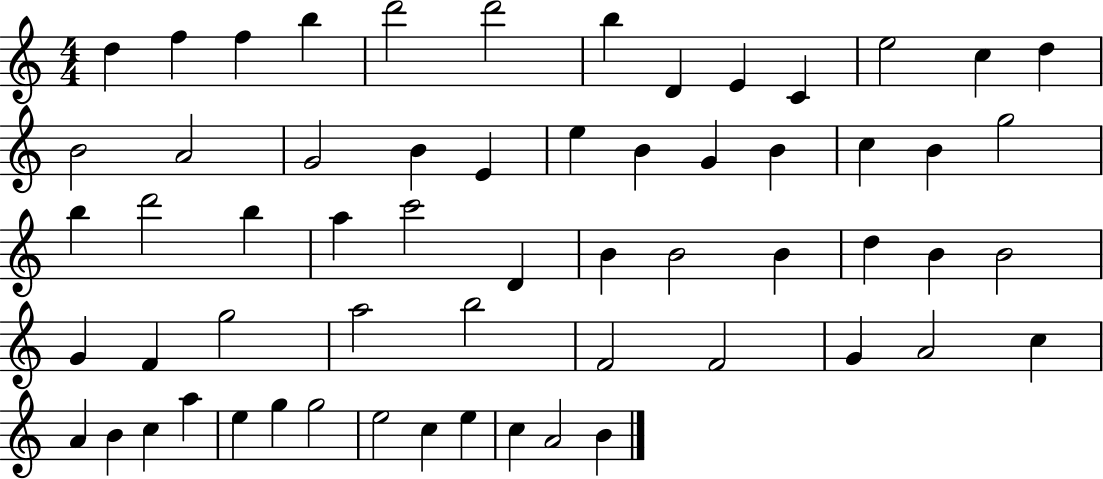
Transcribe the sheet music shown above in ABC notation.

X:1
T:
M:4/4
L:1/8
K:C
d2 f2 f2 b2 | d'4 d'4 | b2 D2 E2 C2 | e4 c2 d2 |
B4 A4 | G4 B2 E2 | e2 B2 G2 B2 | c2 B2 g4 |
b2 d'4 b2 | a2 c'4 D2 | B2 B4 B2 | d2 B2 B4 |
G2 F2 g4 | a4 b4 | F4 F4 | G2 A4 c2 |
A2 B2 c2 a2 | e2 g2 g4 | e4 c2 e2 | c2 A4 B2 |]